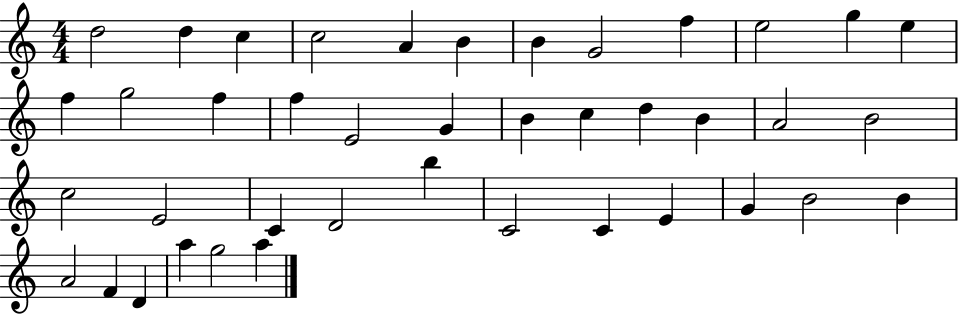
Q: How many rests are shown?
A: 0